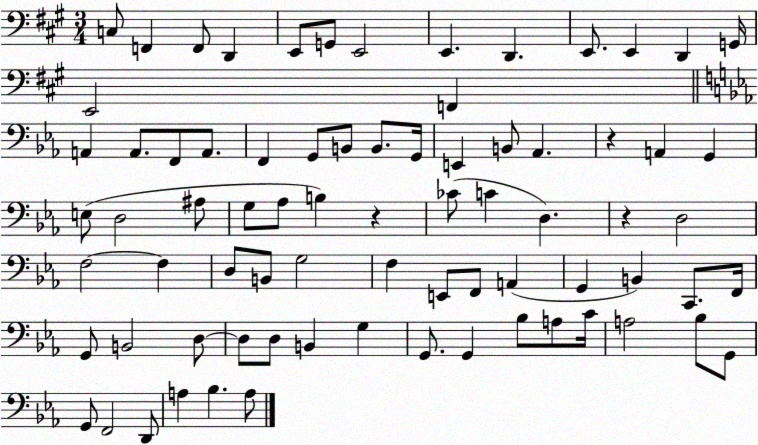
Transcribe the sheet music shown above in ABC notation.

X:1
T:
M:3/4
L:1/8
K:A clef=bass
=C, =F,,2 =F,, D,,2 | E,, =G,, E,,4 | E,,3 D,,3 | E,,3/2 E,,2 D,,2 =G,,/2 |
E,,4 =F,,2 ||
K:Cm clef=bass
=A,,2 =A,,3/2 F,, =A,,3/2 | F,,2 G,, =B,, =B,,3/2 G,,/2 | =E,,2 =B,, A,,3 | z2 =A,,2 G,,2 |
(=E, D,4 ^A, | G, A, =B,2) z2 | (_C =C2 D,3) | z2 D,4 |
F,4- F,2 | D, =B,, G,4 | F,2 =E,, F,, (=A,,2 | G,,2 =B,,2) C,,3/2 F,,/2 |
G,, =B,,4 D,- | D, D, =B,,2 G,2 | G,,3/2 G,,2 B, =A, C/2 | =A,4 B, G,, |
G,, F,,4 D,, | =A,2 B,3 =A, |]